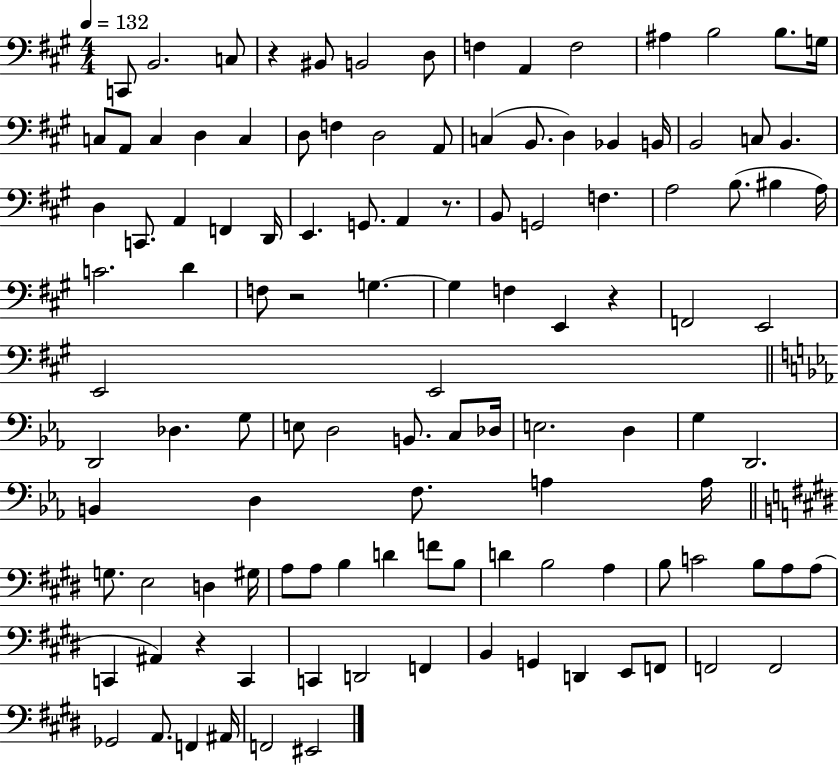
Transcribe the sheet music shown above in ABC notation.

X:1
T:
M:4/4
L:1/8
Q:1/4=132
K:A clef=bass
=C,, B,,6 =C, | z2 ^B,, =B,,4 D, | =F,2 A,,2 =F,4 | ^A,2 B,4 B,3/2 =G,/2 |
=C, A,, =C,2 D,2 =C,2 | D, =F,2 D,4 A,, | (=C,2 B,,3/2 D,2) _B,,2 =B,,/2 | B,,4 =C, B,,3 |
D,2 =C,,3/2 A,,2 =F,,2 D,,/2 | E,,3 =G,,3/2 A,,2 z3/2 | B,, =G,,4 =F,3 | A,4 (B,3/2 ^B,2 A,/2) |
=C6 D2 | =F, z4 =G,3- | =G,2 =F,2 E,,2 z2 | =F,,4 E,,4 |
E,,4 E,,4 ||
K:Cm clef=bass
D,,4 _D,3 G, | =E, D,4 =B,,3/2 C, _D,/2 | =E,6 D,2 | G,2 D,,6 |
=B,,2 D,2 F,3/2 =A,2 =A,/2 ||
K:E clef=bass
=G,3/2 E,4 =D,2 ^G,/2 | A, A, B,2 =D2 =F B, | =D2 B,4 A,2 | B, =C4 B, A, (A, |
=C,,2 ^A,,2) z2 =C,,2 | =C,,2 =D,,4 =F,,2 | B,,2 =G,,2 =D,,2 E,, =F,, | =F,,4 =F,,4 |
_G,,4 A,,3/2 =F,,2 ^A,,/2 | =F,,4 ^E,,4 |]